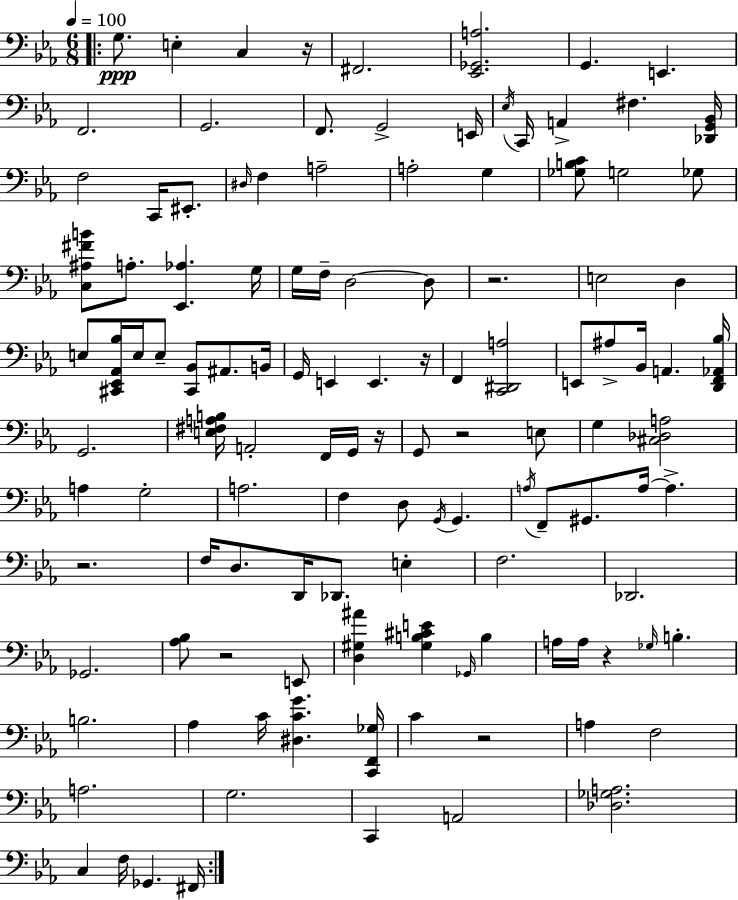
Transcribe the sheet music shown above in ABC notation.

X:1
T:
M:6/8
L:1/8
Q:1/4=100
K:Cm clef=bass
|: !ppp!G,3/2 .=E,2 C,2 z/2 | ^F,,6 | [E,,_G,,=A,]6 | G,,3 =E,,3 |
F,,6 | G,,6 | F,,3/2 !accent!G,,4 =E,,/2 | {/E,/2} C,,/2 !accent!=A,,2 ^F,3 [_D,,G,,B,,]/2 |
F,4 C,,/2 .^E,,3/2 | {^D,/2} F,2 !tenuto!=A,4 | .=A,4 G,2 | [_G,=B,C] =G,4 _G, |
[C,^A,^F=B] .=A,3/2 [E,,_A,]3 G,/2 | G,/2 !tenuto!F,/2 D,4- D, | z6 | =E,4 D,2 |
=E, [^C,,_E,,A,,B,]/2 =E,/2 !tenuto!=E, [^C,,B,,] ^A,,3/2 =B,,/2 | G,,/2 =E,,2 =E,,3 z/2 | F,,2 [C,,^D,,=A,]4 | =E,, !accent!^A, B,,/2 =A,,3 [D,,F,,_A,,B,]/2 |
G,,6 | [=E,^F,=A,=B,]/2 .=A,,4 =F,,/2 G,,/2 z/2 | G,, z4 =E, | G,2 [^C,_D,=A,]4 |
=A,2 .G,4 | =A,6 | F,2 D, {/G,,/2} G,,3 | {/=A,/2} !tenuto!F,, ^G,,3/2 =A,/2- !accent!=A,3 |
z6 | F,/2 D,3/2 D,,/2 _D,,3/2 .=E,2 | F,6 | _D,,6 |
_G,,6 | [A,B,] z4 =E,, | [D,^G,^A]2 [^G,=B,^C=E]2 {_G,,/2} =B,2 | =A,/2 =A,/2 z2 {_G,/2} .=B,3 |
=B,6 | A,2 C/2 [^D,CG]3 [C,,F,,_G,]/2 | C2 z4 | =A,2 F,4 |
=A,6 | G,6 | C,,2 =A,,4 | [_D,_G,=A,]6 |
C,2 F,/2 _G,,3 ^F,,/2 :|